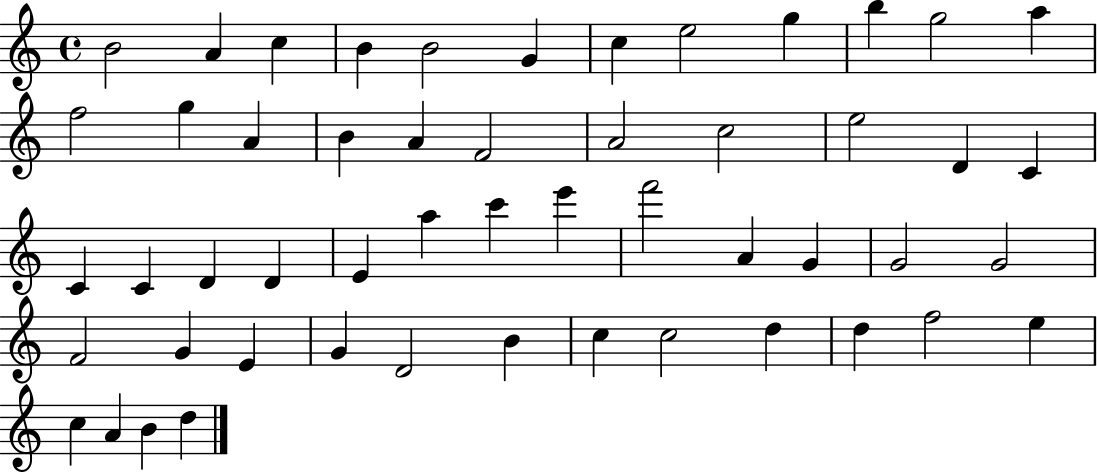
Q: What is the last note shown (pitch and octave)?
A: D5